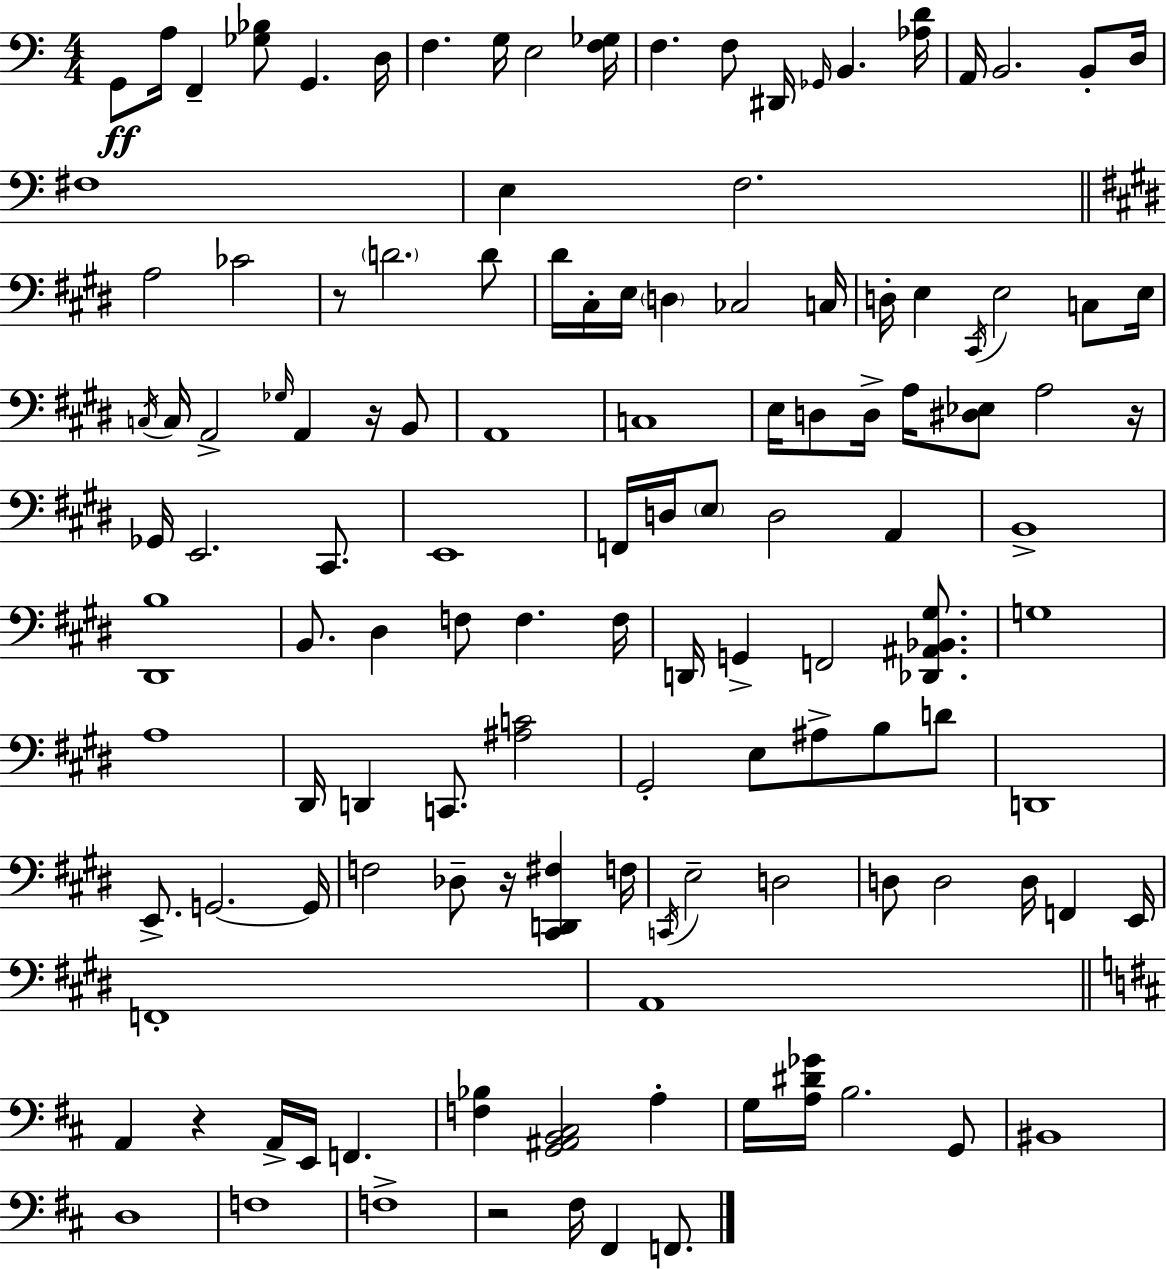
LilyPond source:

{
  \clef bass
  \numericTimeSignature
  \time 4/4
  \key a \minor
  g,8\ff a16 f,4-- <ges bes>8 g,4. d16 | f4. g16 e2 <f ges>16 | f4. f8 dis,16 \grace { ges,16 } b,4. <aes d'>16 | a,16 b,2. b,8-. d16 | \break fis1 | e4 f2. | \bar "||" \break \key e \major a2 ces'2 | r8 \parenthesize d'2. d'8 | dis'16 cis16-. e16 \parenthesize d4 ces2 c16 | d16-. e4 \acciaccatura { cis,16 } e2 c8 e16 | \break \acciaccatura { c16 } c16 a,2-> \grace { ges16 } a,4 r16 b,8 | a,1 | c1 | e16 d8 d16-> a16 <dis ees>8 a2 r16 | \break ges,16 e,2. cis,8. | e,1 | f,16 d16 \parenthesize e8 d2 a,4 | b,1-> | \break <dis, b>1 | b,8. dis4 f8 f4. f16 | d,16 g,4-> f,2 <des, ais, bes, gis>8. | g1 | \break a1 | dis,16 d,4 c,8. <ais c'>2 | gis,2-. e8 ais8-> b8 d'8 | d,1 | \break e,8.-> g,2.~ g,16 | f2 des8-- r16 <cis, d, fis>4 f16 | \acciaccatura { c,16 } e2-- d2 | d8 d2 d16 f,4 e,16 | \break f,1-. | a,1 | \bar "||" \break \key b \minor a,4 r4 a,16-> e,16 f,4. | <f bes>4 <g, ais, b, cis>2 a4-. | g16 <a dis' ges'>16 b2. g,8 | bis,1 | \break d1 | f1 | f1-> | r2 fis16 fis,4 f,8. | \break \bar "|."
}